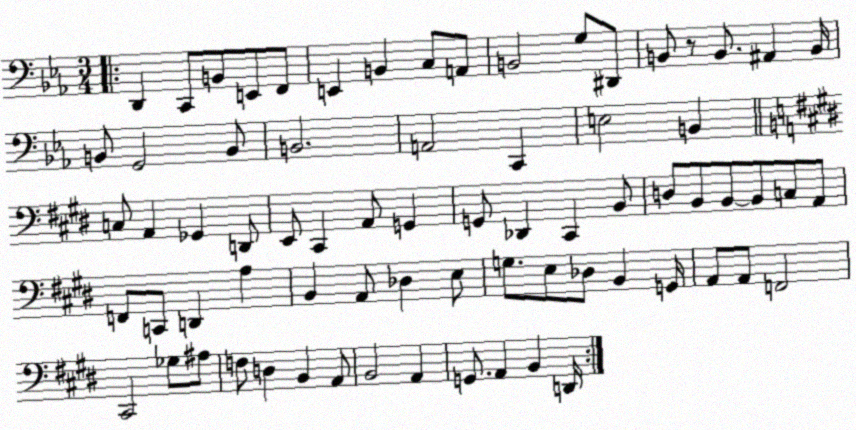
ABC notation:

X:1
T:
M:3/4
L:1/8
K:Eb clef=bass
|: D,,2 C,, =B,, =E,, F,, | =E,,2 =B,,2 C, =A,, | =B,,4 G, ^D,, | =B,, z =B,,3/2 ^A,,2 =B,,/2 |
=B,, G,,4 =B,, | =B,,6 | =A,,4 C,,2 | =E,4 =B,,2 ||
K:E clef=bass
=C, A,,2 _G,,2 =D,, | E,, C,,2 A,, =G,,2 | =G,, _D,,2 C,,2 B,, | =D, B,, B,,- B,, =C, A,, |
=F,, =C,, =D,,2 A,2 | B,,2 A,, _D,2 E, | =G,3/2 E, _D, B,,2 =G,,/2 | A,, A,, =F,,4 |
C,,4 _G, ^A, | =F, =D,2 B,,2 A,, | B,,4 A,,2 | =G,,3/2 A,,2 B,,2 =D,,/2 :|